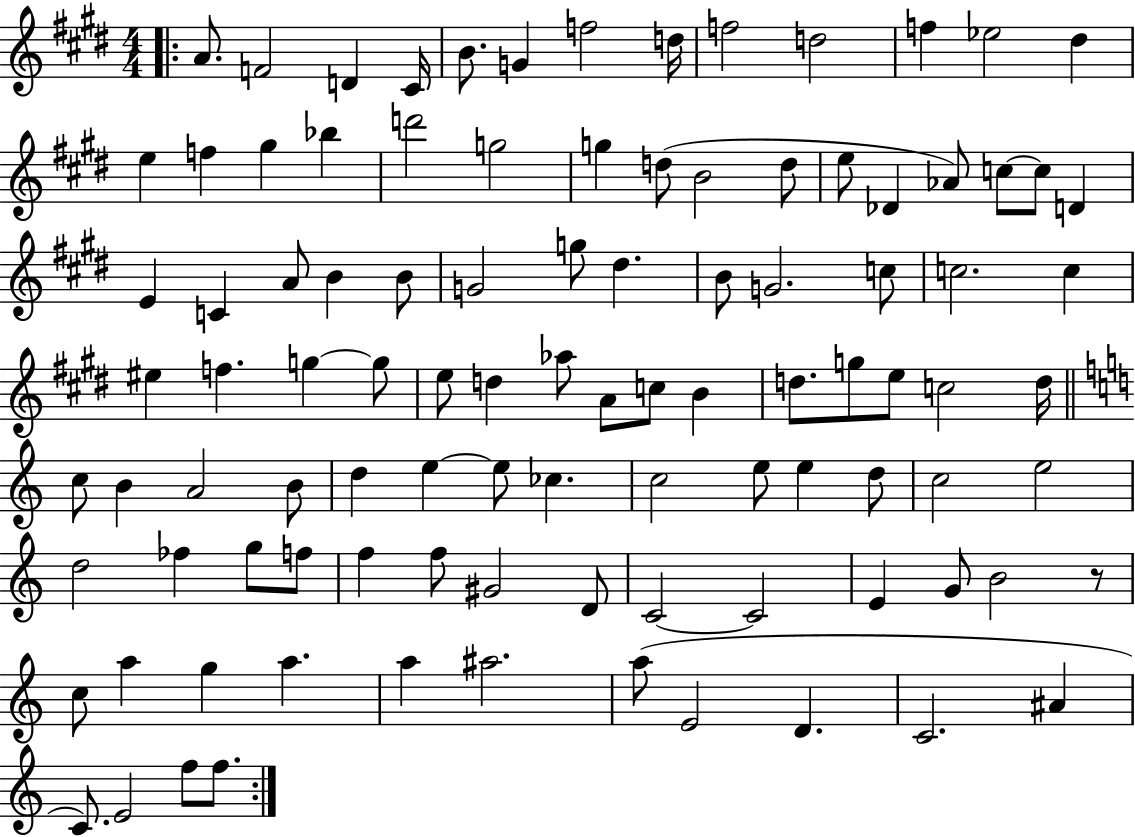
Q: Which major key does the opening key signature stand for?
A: E major